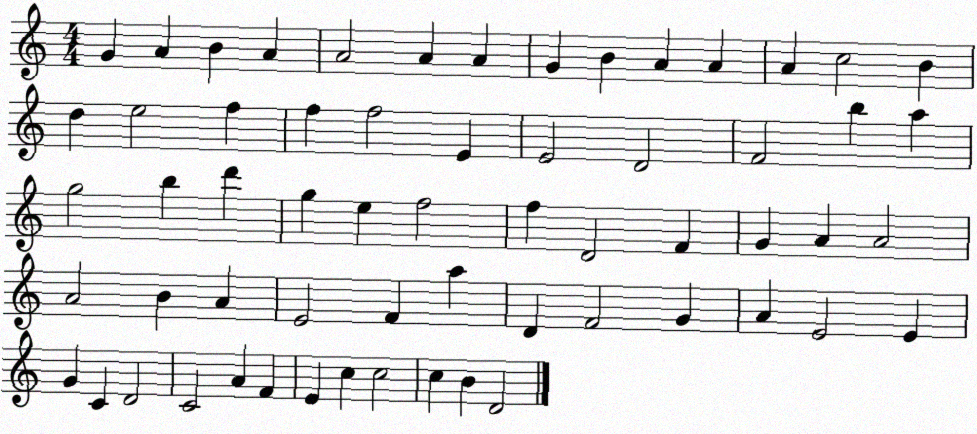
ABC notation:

X:1
T:
M:4/4
L:1/8
K:C
G2 A2 B2 A2 | A4 A2 A2 | G2 B2 A2 A2 | A2 c4 B2 |
d2 e4 f2 | f2 f4 E2 | E4 D4 | F4 b2 a2 |
g4 b2 d'2 | g2 e2 f4 | f2 D4 F2 | G2 A2 A4 |
A4 B2 A2 | E4 F2 a2 | D2 F4 G2 | A2 E4 E2 |
G2 C2 D4 | C4 A2 F2 | E2 c2 c4 | c2 B2 D4 |]